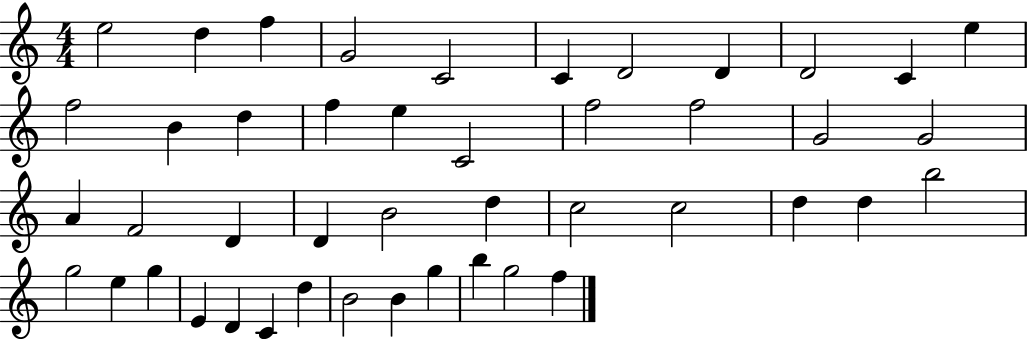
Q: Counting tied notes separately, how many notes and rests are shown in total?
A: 45